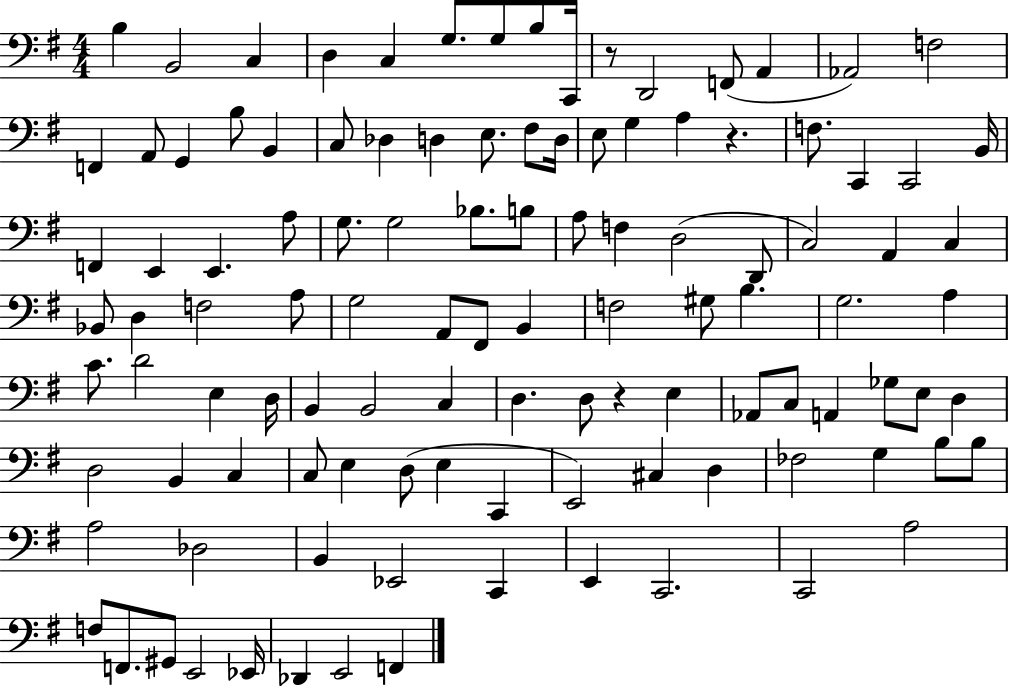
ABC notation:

X:1
T:
M:4/4
L:1/8
K:G clef=bass
B,2 B,,4 C,2 | D,2 C,2 G,3/2 G, B, C,,/2 | z D,,4 (=F,, A,,2 | _A,,4) =F,4 |
=F,,2 A,, G,,2 B, B,,2 | C, _D,2 =D,2 E,3/2 F, =D,/2 | E, G,2 A,2 z3 | =F,3/2 C,,2 C,,4 B,,/2 |
=F,,2 E,,2 E,,3 A, | G,3/2 G,4 _B,3/2 =B, | A, =F,2 (D,4 D,, | C,4) A,,2 C,2 |
_B,, D,2 =F,4 A, | G,4 A,, F,, B,,2 | =F,4 ^G, B,3 | G,6 A,2 |
C3/2 D4 E,2 D,/2 | B,,2 B,,4 C,2 | D,3 D, z2 E,2 | _A,, C, =A,,2 _G, E, D,2 |
D,4 B,,2 C,2 | C, E,2 (D, E,2 C,,2 | E,,4) ^C,2 D,2 | _F,4 G,2 B, B, |
A,4 _D,4 | B,,2 _E,,4 C,,2 | E,,2 C,,6 | C,,4 A,4 |
=F, =F,,3/2 ^G,, E,,4 _E,,/2 | _D,,2 E,,4 =F,,2 |]